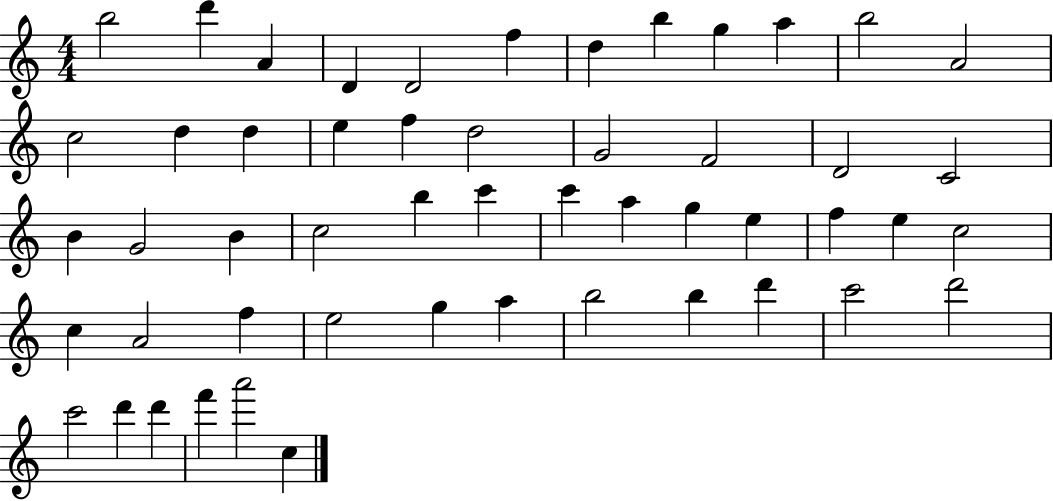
X:1
T:
M:4/4
L:1/8
K:C
b4 d'2 A2 | D2 D4 f2 | d2 b2 g2 a2 | b4 A4 |
c4 d2 d2 | e2 f2 d4 | G4 F4 | D4 C4 |
B2 G4 B2 | c4 b2 c'2 | c'2 a2 g2 e2 | f2 e2 c4 |
c2 A4 f2 | e4 g2 a2 | b4 b2 d'2 | c'4 d'4 |
c'4 d'2 d'2 | f'2 a'4 c2 |]